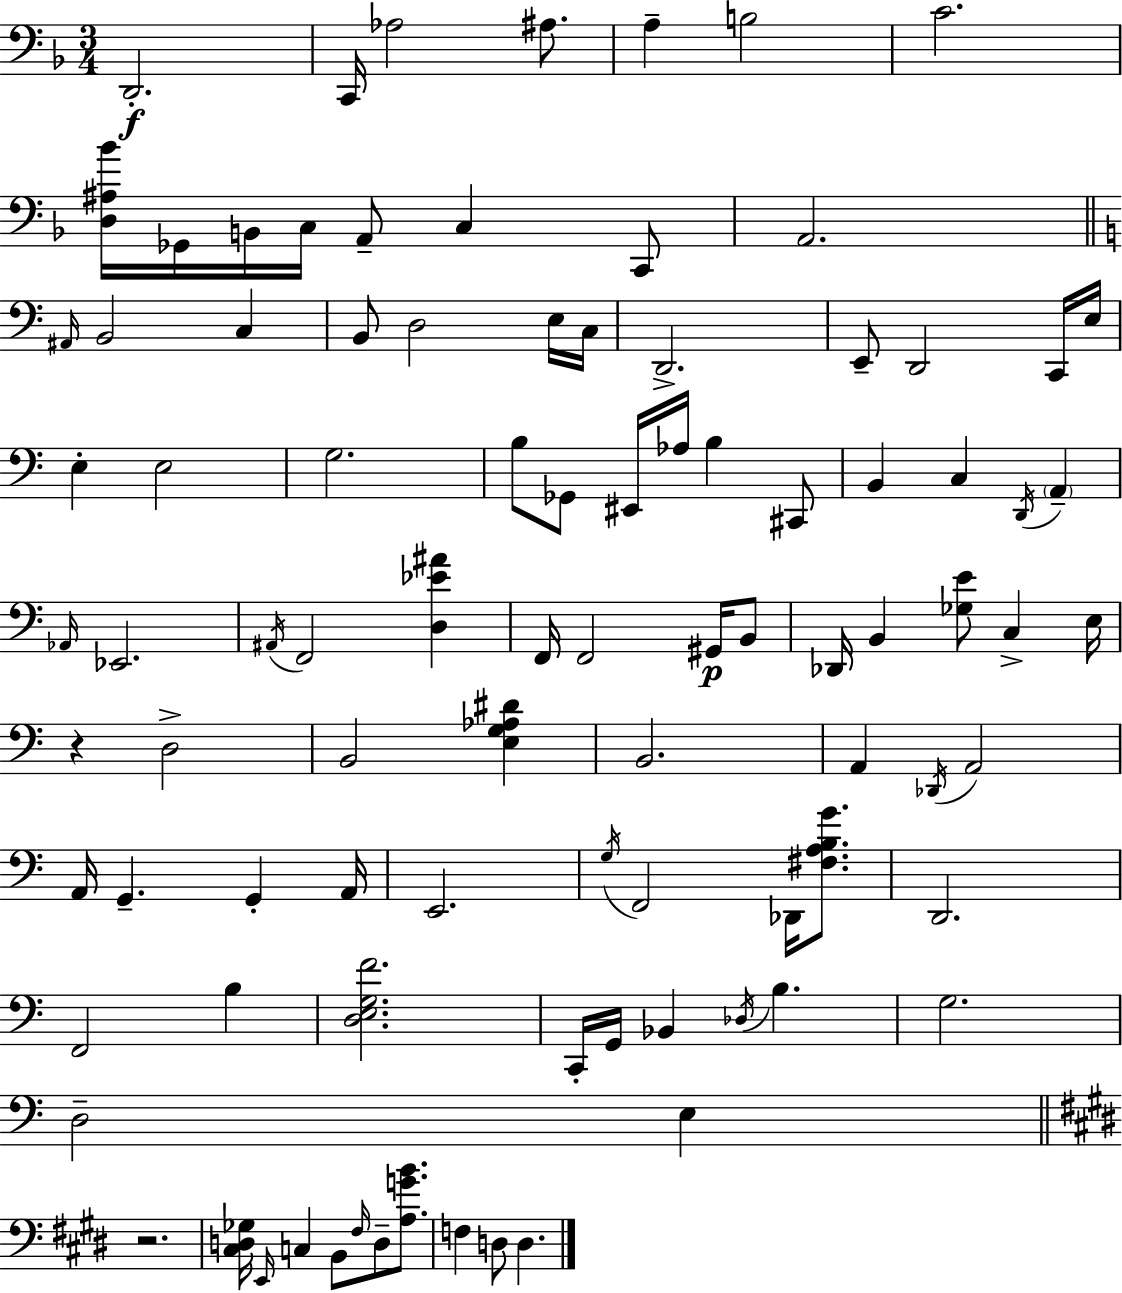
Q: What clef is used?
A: bass